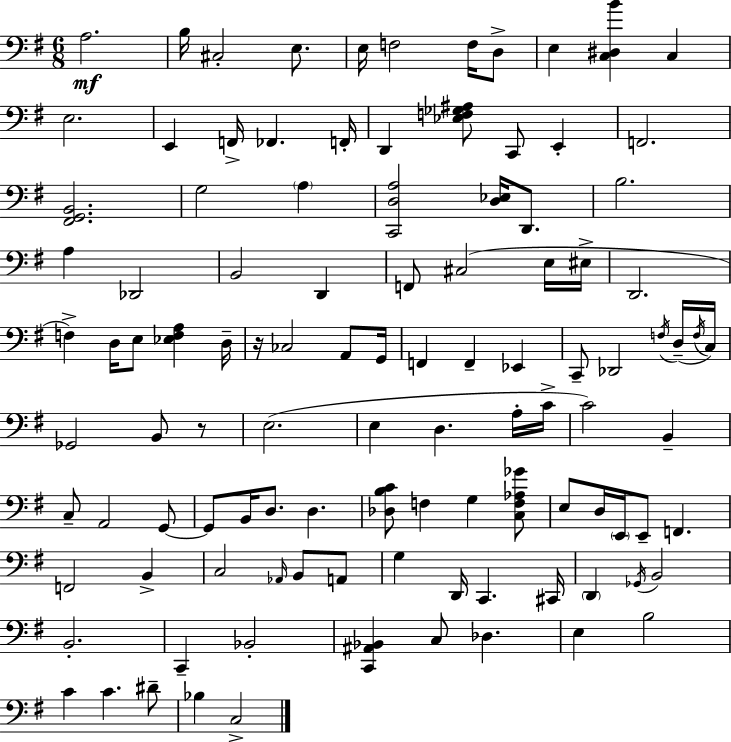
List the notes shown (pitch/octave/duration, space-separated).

A3/h. B3/s C#3/h E3/e. E3/s F3/h F3/s D3/e E3/q [C3,D#3,B4]/q C3/q E3/h. E2/q F2/s Fb2/q. F2/s D2/q [Eb3,F3,Gb3,A#3]/e C2/e E2/q F2/h. [F#2,G2,B2]/h. G3/h A3/q [C2,D3,A3]/h [D3,Eb3]/s D2/e. B3/h. A3/q Db2/h B2/h D2/q F2/e C#3/h E3/s E#3/s D2/h. F3/q D3/s E3/e [Eb3,F3,A3]/q D3/s R/s Cb3/h A2/e G2/s F2/q F2/q Eb2/q C2/e Db2/h {F3/s} D3/s {F3/s} C3/s Gb2/h B2/e R/e E3/h. E3/q D3/q. A3/s C4/s C4/h B2/q C3/e A2/h G2/e G2/e B2/s D3/e. D3/q. [Db3,B3,C4]/e F3/q G3/q [C3,F3,Ab3,Gb4]/e E3/e D3/s E2/s E2/e F2/q. F2/h B2/q C3/h {Ab2/s} B2/e A2/e G3/q D2/s C2/q. C#2/s D2/q {Gb2/s} B2/h B2/h. C2/q Bb2/h [C2,A#2,Bb2]/q C3/e Db3/q. E3/q B3/h C4/q C4/q. D#4/e Bb3/q C3/h